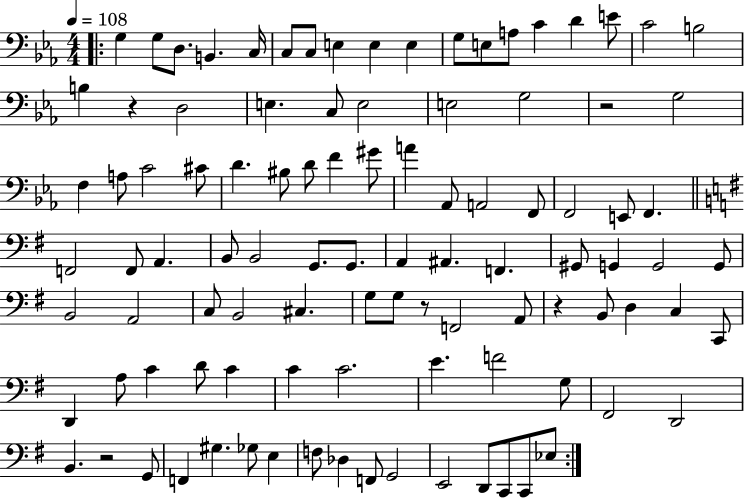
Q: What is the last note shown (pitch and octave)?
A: Eb3